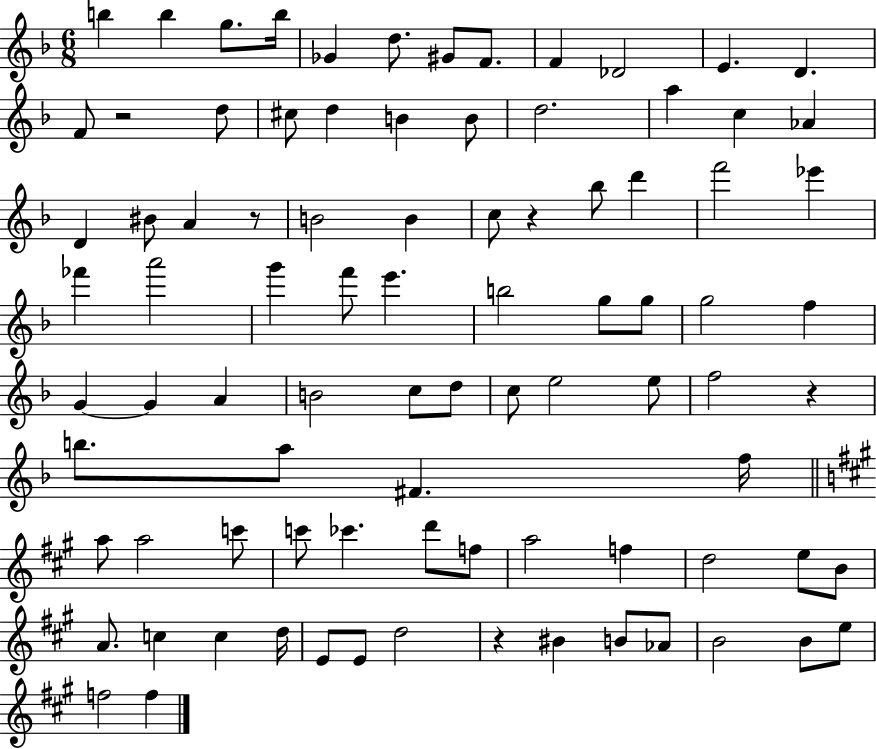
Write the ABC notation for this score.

X:1
T:
M:6/8
L:1/8
K:F
=b2 =b2 g3/2 =b/2 | _G2 d3/2 ^G F3/2 | F2 _D4 | E3 D3 |
F z4 d | ^c d2 =B2 =B | d6 | a2 c2 _A2 |
D2 ^B A2 z | =B4 =B2 | c z2 b d'2 | f'4 _e'2 |
_f'2 a'4 | g'2 f' e'3 | =b4 g g | g4 f2 |
G2- G2 A2 | =B4 c d | c e4 e | f4 z2 |
=b3/2 a ^F3 =f/2 ||
K:A
a a4 =c' | =c' _c'3 d' =f | a4 =f2 | d4 e B |
A3/2 =c2 =c2 d/2 | E E d4 | z2 ^B2 =B _A | B4 B e |
=f4 =f2 |]